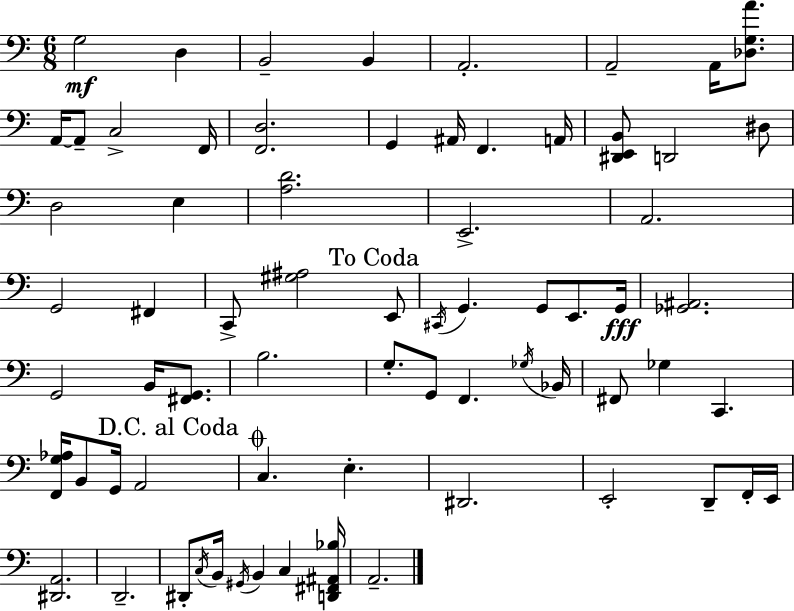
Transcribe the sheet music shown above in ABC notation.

X:1
T:
M:6/8
L:1/8
K:C clef=bass
!mf!G,4 D,2 | !tenuto!B,,4 B,,2 | .A,,6 | !tenuto!A,,4 A,,/2 [_D,G,A]3/2 |
A,,/2- !tenuto!A,, !accent!C,4 F,,/2 | [F,,D,]6 | G,,2 ^A,,/2 F,,3 =A,,/2 | [^D,,E,,B,,] =D,,4 ^D, |
D,4 E,2 | [A,D]6 | !accent!E,,6 | A,,6 |
G,,4 ^F,,2 | !accent!C,, [^G,^A,]4 E,, "^To Coda"| {/^C,,/2} G,,3 G,, E,,3/2 !fff!G,,/2 | [_G,,^A,,]6 |
G,,4 B,,/2 [^F,,G,,]3/2 | B,6 | .G,3/2 G,, F,,3 {/_G,/2} _B,,/2 | ^F,, _G,2 C,,3 |
[F,,G,_A,]/2 B,, G,,/2 =A,,4 "^D.C. al Coda"| !coda!C,3 .E,3 | ^D,,6 | .E,,4 !tenuto!D,, .F,,/2 E,,/2 |
[^D,,A,,]6 | !tenuto!D,,6 | .^D,, {/C,/2} B,,/2 {/^G,,/2} B,,2 C,2 [=D,,^F,,^A,,_B,]/2 | !tenuto!A,,6 |]